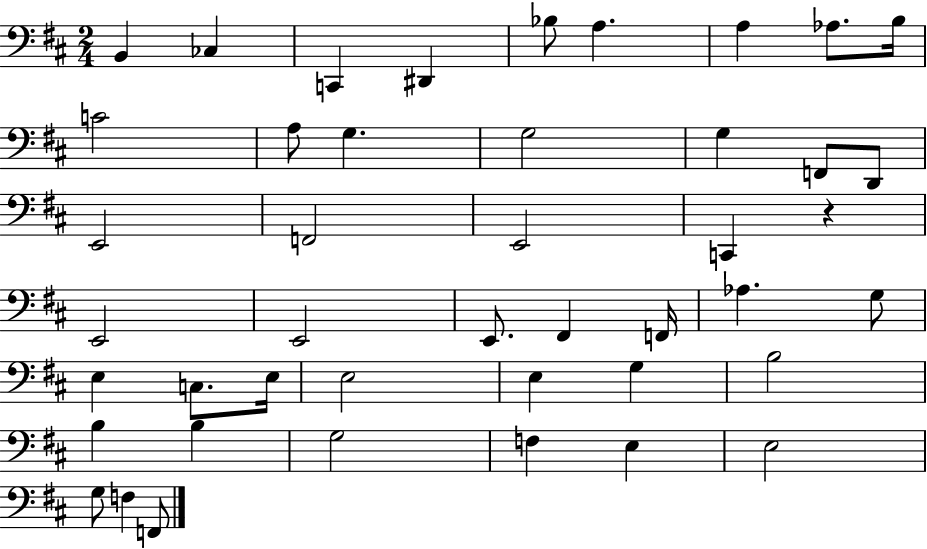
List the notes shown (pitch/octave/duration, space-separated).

B2/q Cb3/q C2/q D#2/q Bb3/e A3/q. A3/q Ab3/e. B3/s C4/h A3/e G3/q. G3/h G3/q F2/e D2/e E2/h F2/h E2/h C2/q R/q E2/h E2/h E2/e. F#2/q F2/s Ab3/q. G3/e E3/q C3/e. E3/s E3/h E3/q G3/q B3/h B3/q B3/q G3/h F3/q E3/q E3/h G3/e F3/q F2/e